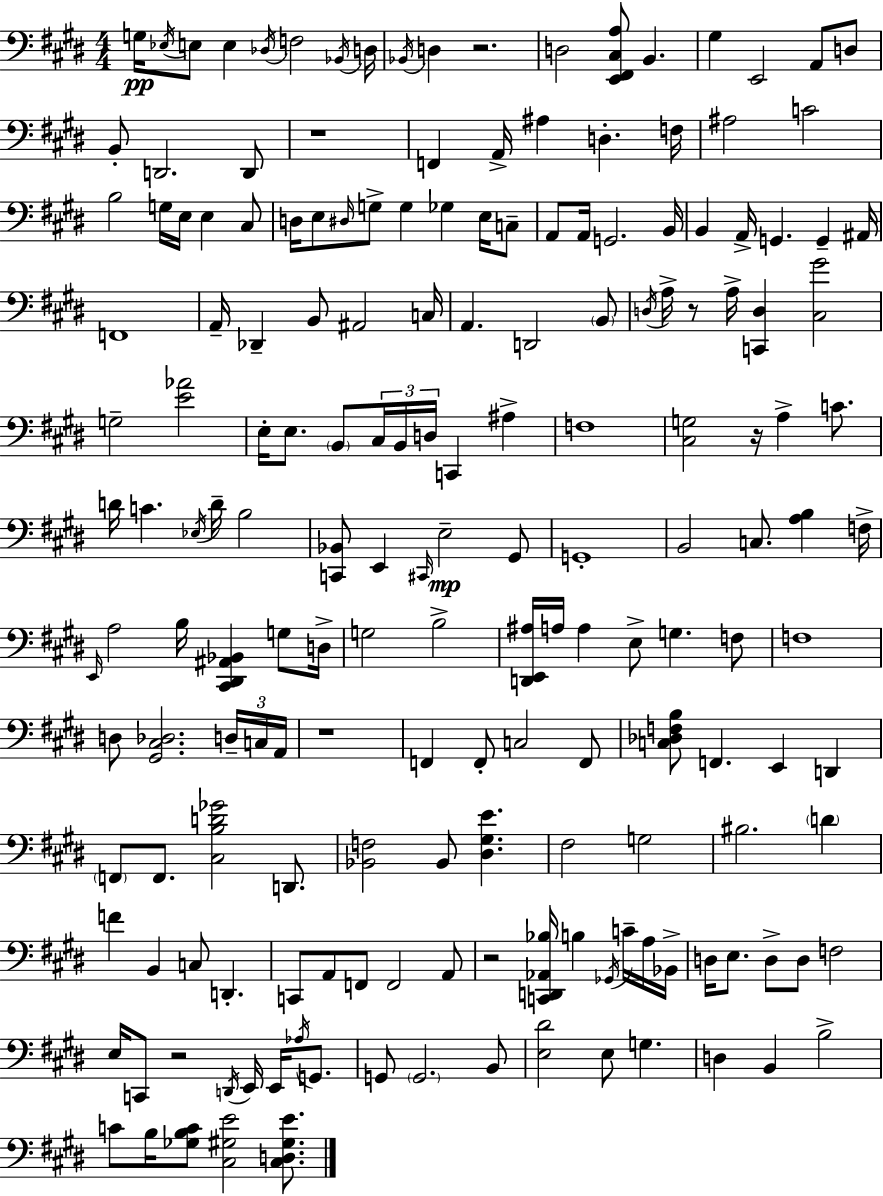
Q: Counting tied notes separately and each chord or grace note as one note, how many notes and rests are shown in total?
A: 179